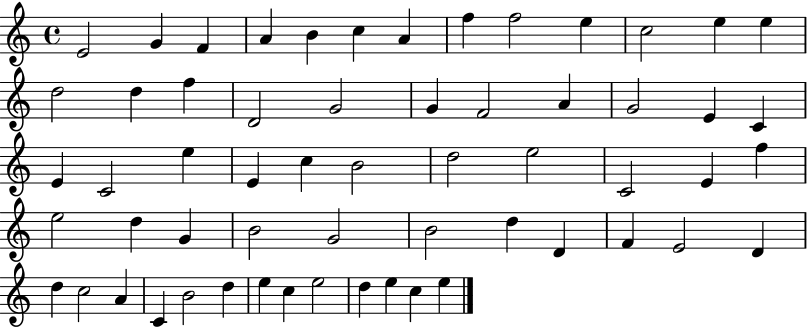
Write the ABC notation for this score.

X:1
T:
M:C
L:1/8
K:C
E4 G2 F2 | A2 B2 c2 A2 | f2 f4 e2 | c4 e2 e2 |
d4 d2 f2 | D4 G4 | G2 F4 A2 | G4 E2 C2 |
E2 C4 e2 | E2 c2 B4 | d4 e4 | C4 E2 f2 |
e4 d2 G2 | B4 G4 | B4 d2 D2 | F2 E4 D2 |
d2 c4 A2 | C2 B4 d2 | e2 c2 e4 | d2 e2 c2 e2 |]